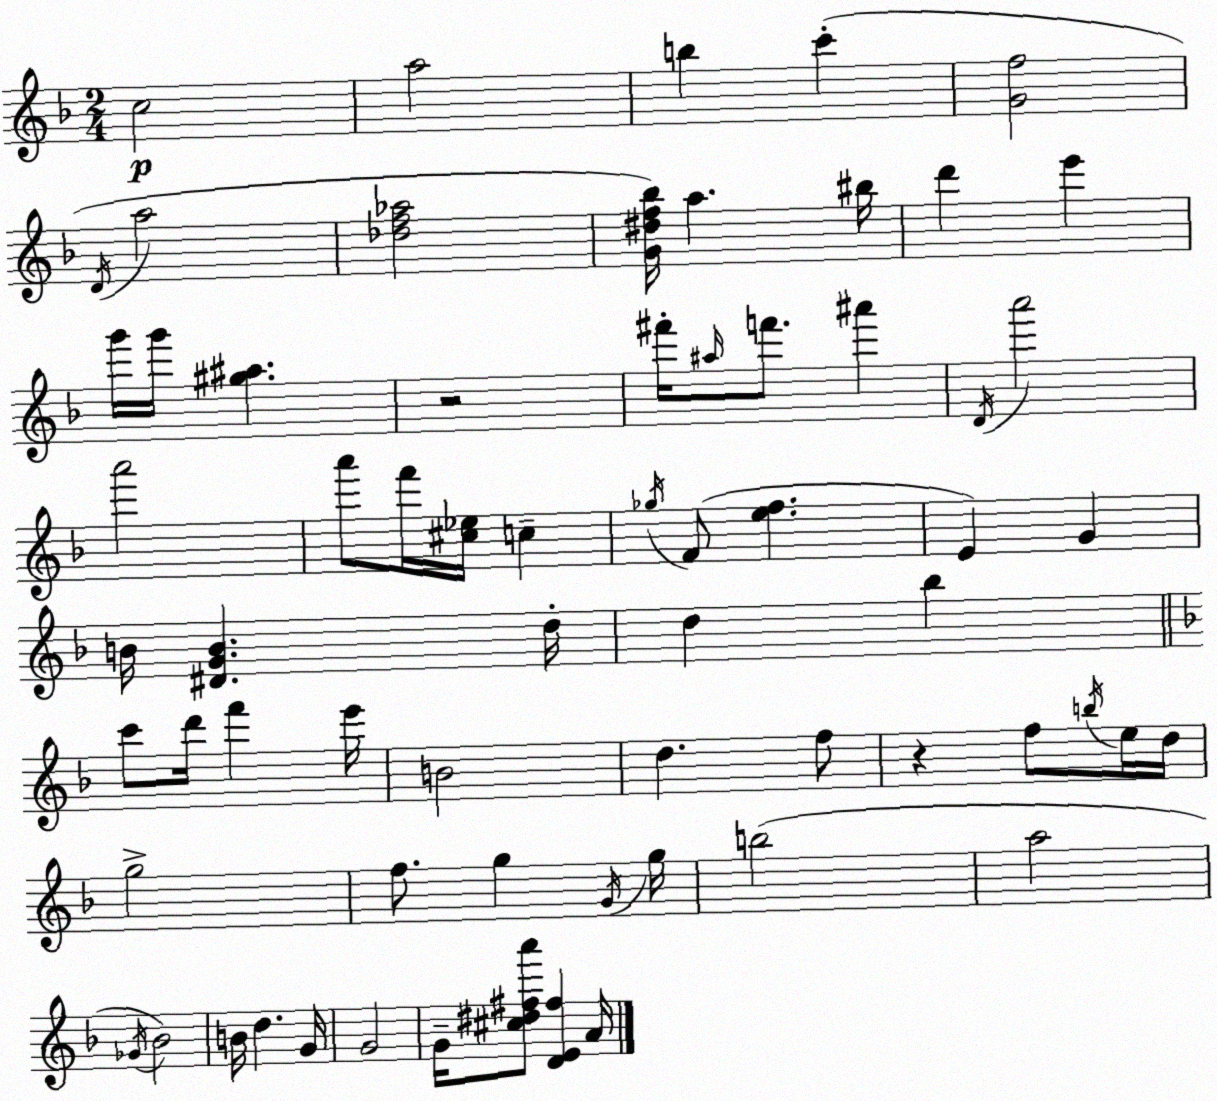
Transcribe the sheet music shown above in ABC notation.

X:1
T:
M:2/4
L:1/8
K:Dm
!p!c4 | a4 | =b2 (.c'2 | [Gf]4 |
{/D/2} a4 | [_df_a]4 | [G^dfb]/2) a3 ^b/2 | d'2 e'2 |
g'/2 g'/2 [^g^a]3 | z4 | .^f'/2 {^a/2} =f'3/2 ^a'2 | {/D/2} a'4 |
a'4 | a' f'/2 [^c_e]/2 !tenuto!=c2 | {/_g/2} (F [ef]3 | E2) G2 |
=B/2 [^DG=B]3 .=d/2 | d2 b2 ||
K:F
c' d'/2 f'2 e'/2 | =B4 | d3 f | z2 f {/=b/2} e/2 d/2 |
!accent!g4 | f3/2 g2 {/G/2} g/2 | (=b4 | a4 |
{/_G/2} B4) | =B/2 d3 G/2 | G4 | !tenuto!G/2 [^c^d^fa'] [=DE^f]2 A/2 |]